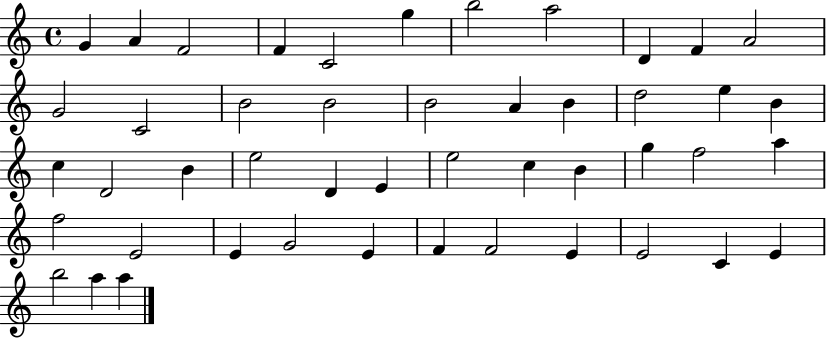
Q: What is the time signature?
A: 4/4